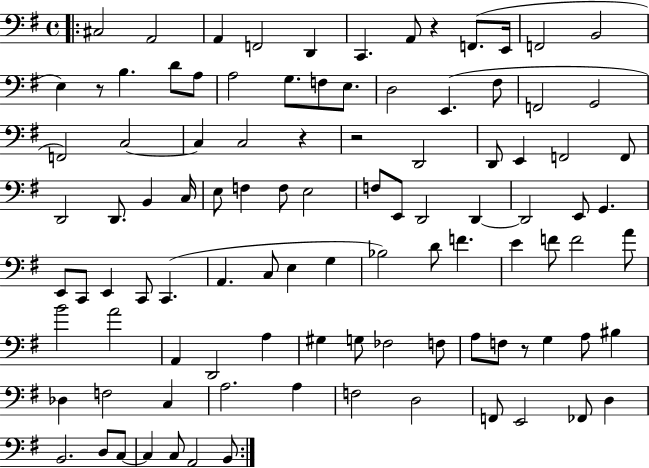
C#3/h A2/h A2/q F2/h D2/q C2/q. A2/e R/q F2/e. E2/s F2/h B2/h E3/q R/e B3/q. D4/e A3/e A3/h G3/e. F3/e E3/e. D3/h E2/q. F#3/e F2/h G2/h F2/h C3/h C3/q C3/h R/q R/h D2/h D2/e E2/q F2/h F2/e D2/h D2/e. B2/q C3/s E3/e F3/q F3/e E3/h F3/e E2/e D2/h D2/q D2/h E2/e G2/q. E2/e C2/e E2/q C2/e C2/q. A2/q. C3/e E3/q G3/q Bb3/h D4/e F4/q. E4/q F4/e F4/h A4/e B4/h A4/h A2/q D2/h A3/q G#3/q G3/e Fb3/h F3/e A3/e F3/e R/e G3/q A3/e B#3/q Db3/q F3/h C3/q A3/h. A3/q F3/h D3/h F2/e E2/h Fb2/e D3/q B2/h. D3/e C3/e C3/q C3/e A2/h B2/e